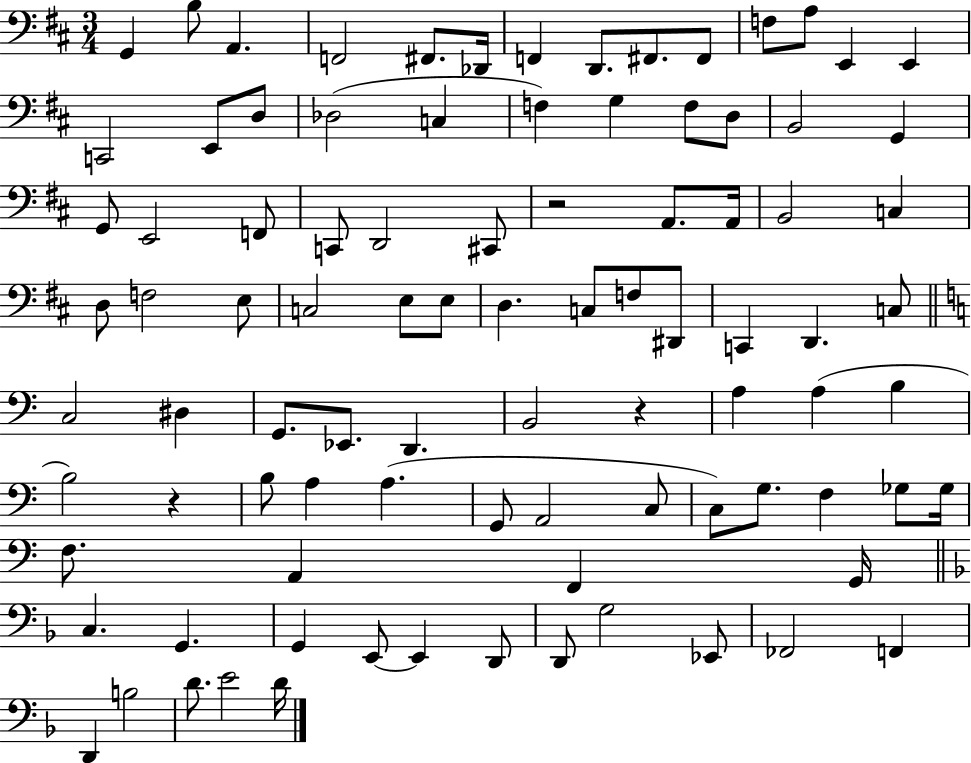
X:1
T:
M:3/4
L:1/8
K:D clef=bass
G,,2 B, A,,3 | =F,,4 ^F,,3/2 _D,,/2 | =F,,2 D,,3/2 ^F,,3/2 ^F,, | =F, A, E,,2 E,,2 |
=C,,4 E,, D, | (_D,4 =C,2 | =F,2) G,2 =F, D, | B,,4 G,,2 |
G,, E,,4 =F,, | =C,, D,,4 ^C,, | z4 A,,3/2 A,,/2 | B,,4 =C,2 |
D, =F,4 E, | =C,4 E, E, | D,3 =C, =F, ^D,, | =C,,2 D,,3 =C, ||
K:Am clef=bass
C,4 ^D,2 | G,,3/2 _E,,3/2 D,,3 | B,,4 z2 | A,2 (A,2 B,2 |
B,4) z2 | B, A,2 (A,3 | G,, A,,4 C, | C,) G,3/2 F,2 _G, _G,/2 |
F,3/2 A,,2 F,,2 G,,/2 ||
K:F clef=bass
C,3 G,,3 | G,,2 E,,- E,,2 D,, | D,, G,4 _E,, | _F,,4 =F,,2 |
D,,2 =B,4 | D3/2 E4 D/2 |]